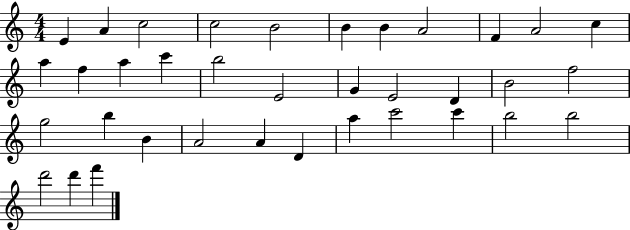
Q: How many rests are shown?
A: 0